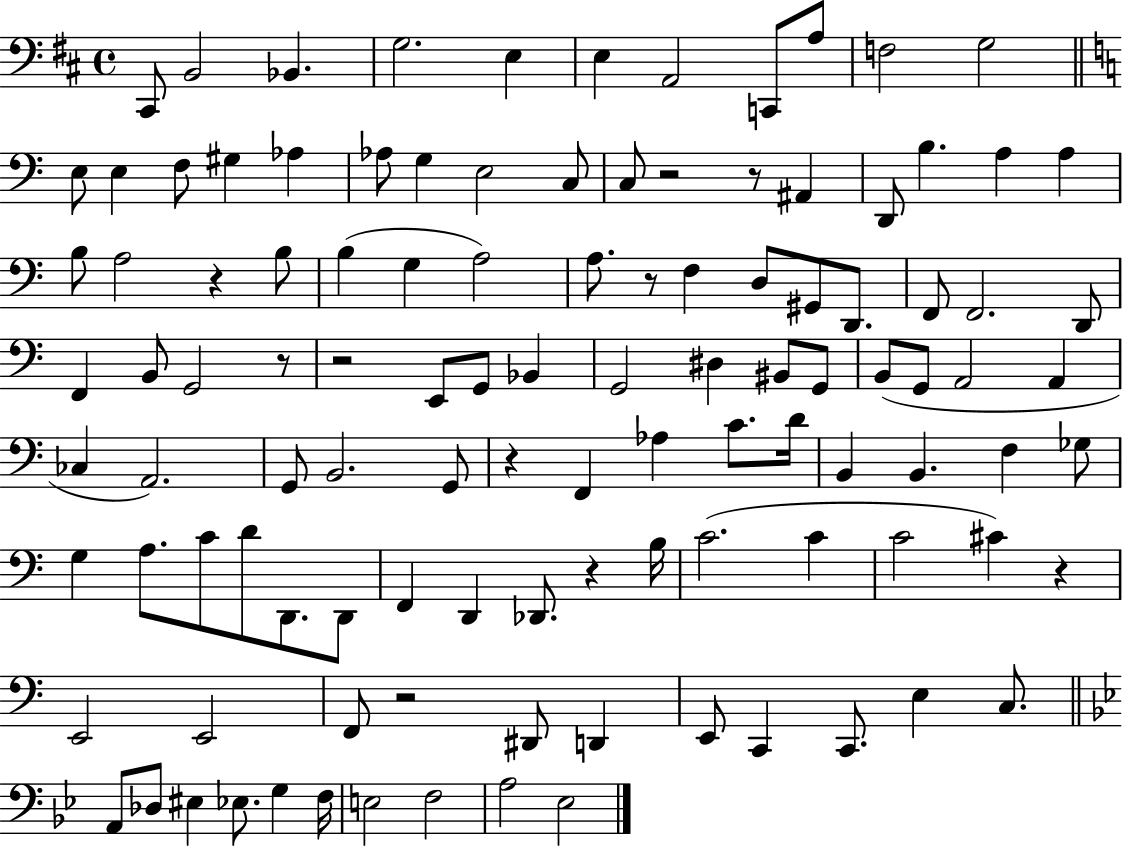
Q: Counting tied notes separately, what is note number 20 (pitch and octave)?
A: C3